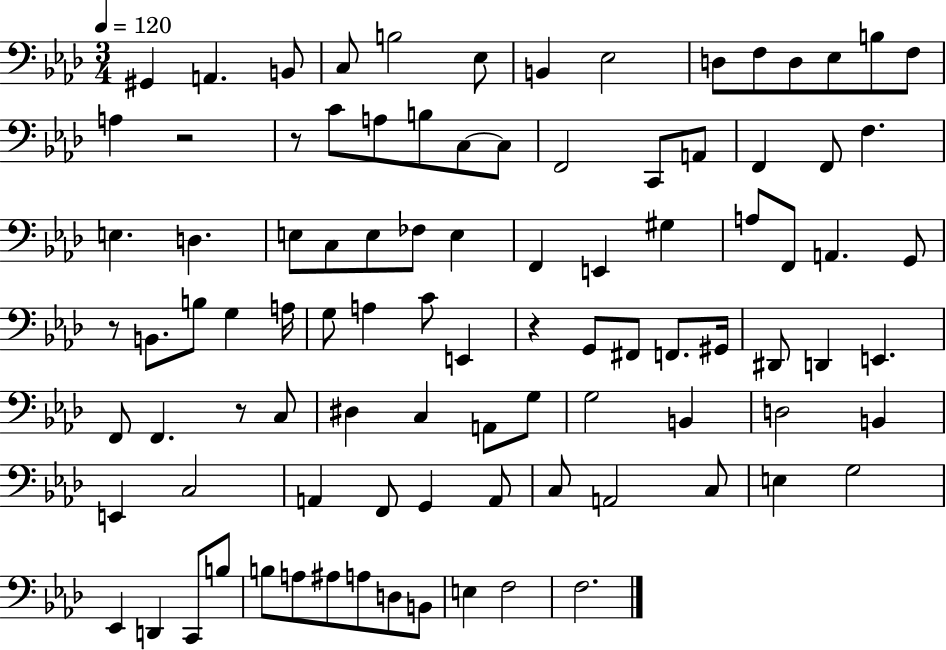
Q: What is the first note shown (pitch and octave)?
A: G#2